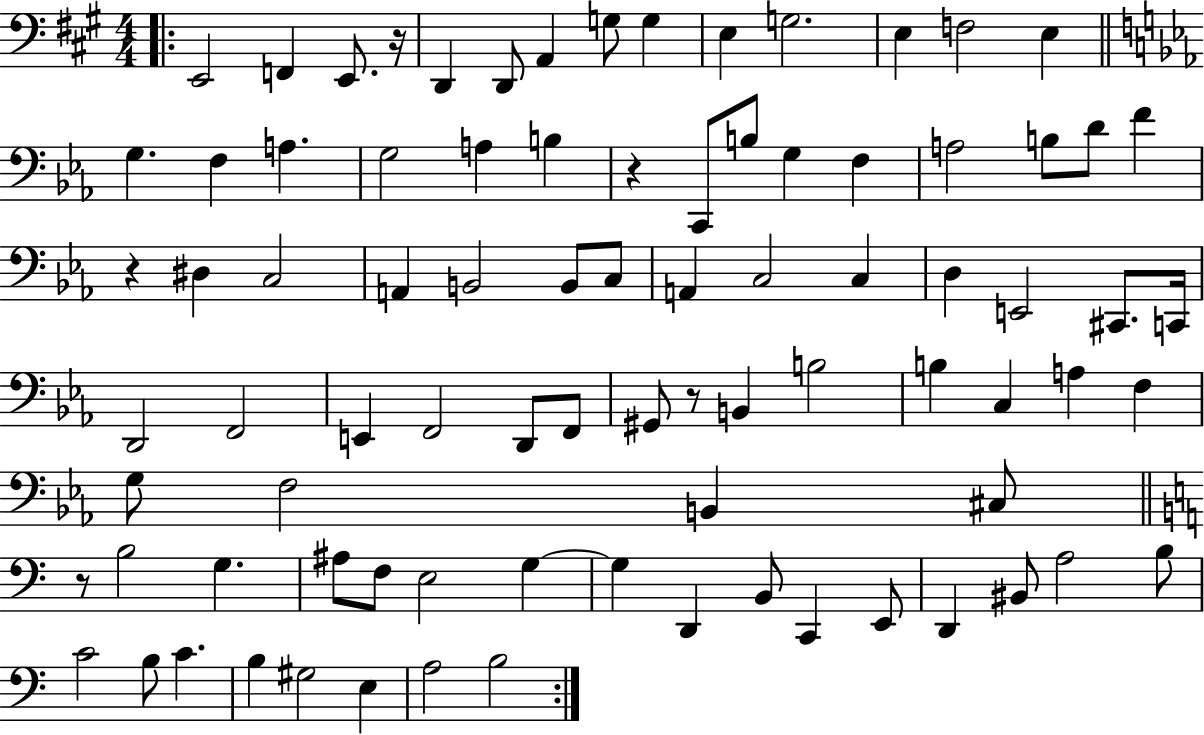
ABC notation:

X:1
T:
M:4/4
L:1/8
K:A clef=bass
|: E,,4 =F,,2 E,,3/2 z/2 | D,,2 D,, A,,2 =G, =G,2 | E,2 =G,6 | E,2 =F,4 E,2 ||
K:Cm clef=bass
G,3 F,2 =A,3 | G,4 =A,2 =B,2 | z2 C,, =B, G,2 F,2 | =A,4 =B, D F2 |
z2 ^D,2 C,4 | =A,,2 =B,,4 =B,, C, | =A,,2 C,4 C,2 | D,2 =E,,4 ^C,,3/2 =C,,/2 |
D,,4 F,,4 | =E,,2 F,,4 D,, F,, | ^G,, z =B,,2 =B,4 | =B,2 C,2 =A,2 F,2 |
G, F,4 =B,,2 ^C, ||
K:C clef=bass
z B,4 G,3 | ^A, F, E,4 G,2- | G,2 D,,2 B,, C,,2 E,, | D,,2 ^B,, A,4 =B, |
C4 B, C3 | B,2 ^G,4 E,2 | A,4 B,4 :|